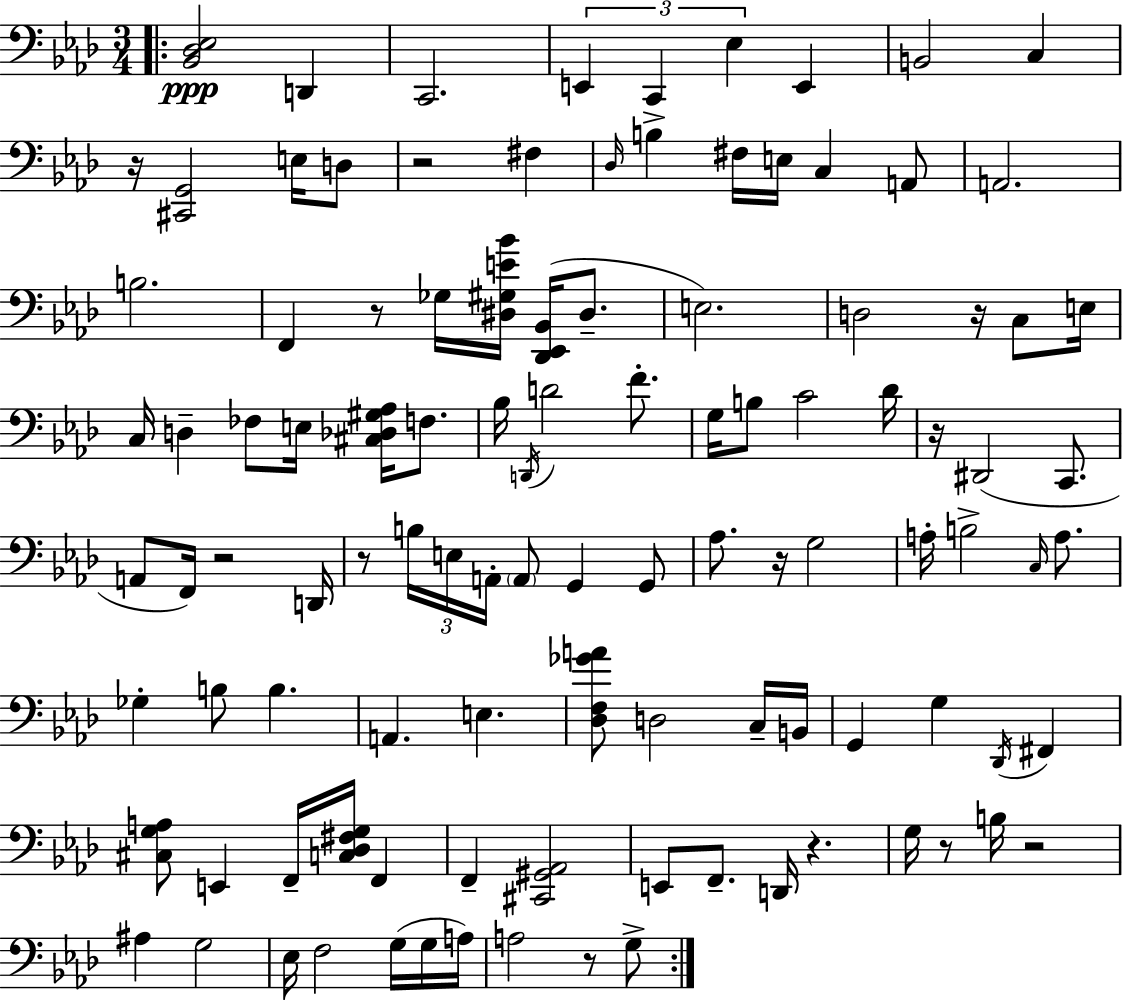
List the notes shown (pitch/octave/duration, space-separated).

[Bb2,Db3,Eb3]/h D2/q C2/h. 3(E2/q C2/q Eb3/q) E2/q B2/h C3/q R/s [C#2,G2]/h E3/s D3/e R/h F#3/q {Db3/s} B3/q F#3/s E3/s C3/q A2/e A2/h. B3/h. F2/q R/e Gb3/s [D#3,G#3,E4,Bb4]/s [Db2,Eb2,Bb2]/s D#3/e. E3/h. D3/h R/s C3/e E3/s C3/s D3/q Fb3/e E3/s [C#3,Db3,G#3,Ab3]/s F3/e. Bb3/s {D2/s} D4/h F4/e. G3/s B3/e C4/h Db4/s R/s D#2/h C2/e. A2/e F2/s R/h D2/s R/e 3(B3/s E3/s A2/s) A2/e G2/q G2/e Ab3/e. R/s G3/h A3/s B3/h {C3/s} A3/e. Gb3/q B3/e B3/q. A2/q. E3/q. [Db3,F3,Gb4,A4]/e D3/h C3/s B2/s G2/q G3/q {Db2/s} F#2/q [C#3,G3,A3]/e E2/q F2/s [C3,Db3,F#3,G3]/s F2/q F2/q [C#2,G#2,Ab2]/h E2/e F2/e. D2/s R/q. G3/s R/e B3/s R/h A#3/q G3/h Eb3/s F3/h G3/s G3/s A3/s A3/h R/e G3/e